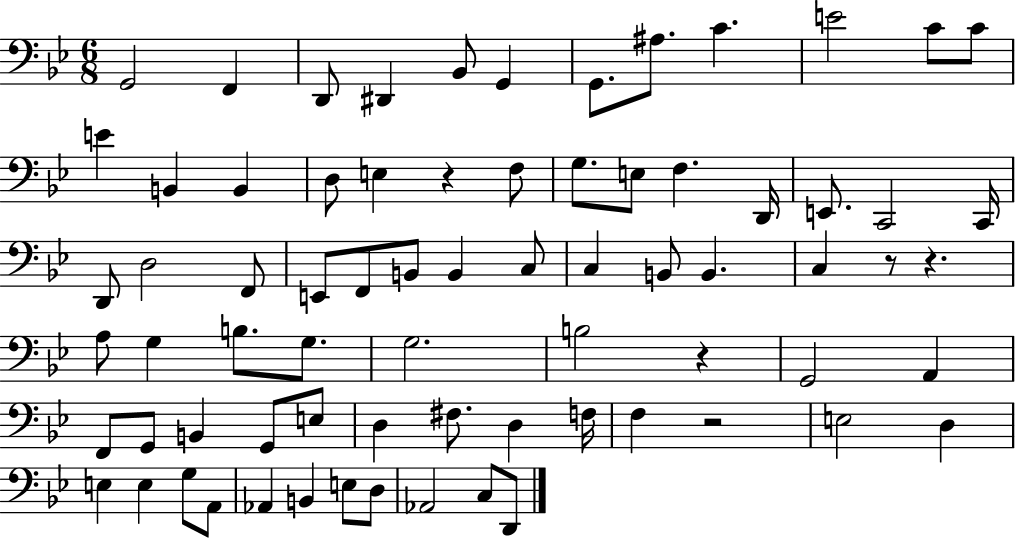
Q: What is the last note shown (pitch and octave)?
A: D2